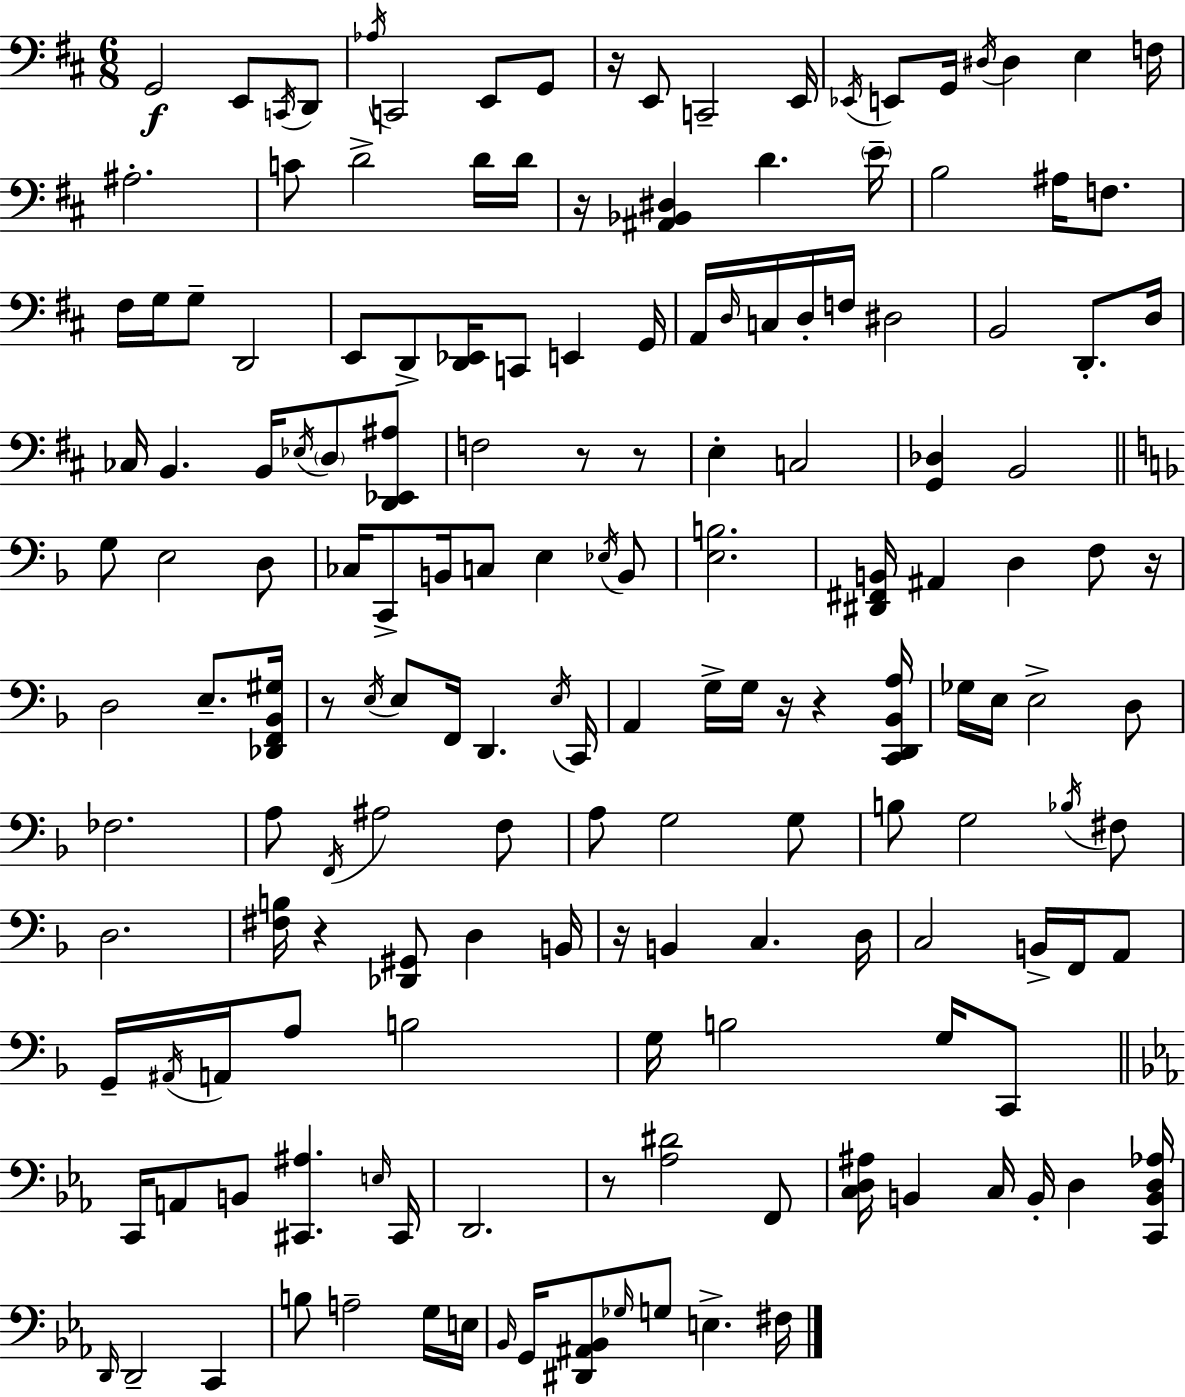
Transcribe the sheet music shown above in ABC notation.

X:1
T:
M:6/8
L:1/8
K:D clef=bass
!f!G,,4 E,, {/=C,,/2} D,, | {/_A,/2} =C,,4 E,, G,, | z/2 E,, !tenuto!=C,,4 E,,/2 | {/_E,,/2} =E,, G,,/2 {/^D,/2} ^D,2 =E,2 =F,/2 |
.^A,6 | =C !accent!D4 D/2 D/2 | z/2 [^A,,_B,,^D,]2 =D3 !tenuto!E/2 | B,4 ^A,/2 =F,3/2 |
F,/2 G,/2 !tenuto!G, D,,4 | E,, !accent!D,, [D,,_E,,]/2 =C,, =E,,2 G,,/2 | A,,/2 {D,/2} =C,/2 .D,/2 =F,/2 ^D,4 | B,,4 .D,,3/2 D,/2 |
_C,/2 B,,3 B,,/2 {/_E,/2} D, [D,,_E,,^A,] | =F,4 z z | .E,2 =C,4 | [G,,_D,]2 B,,4 ||
K:Dm clef=bass
G, E,4 D, | _C,/2 !accent!=C,, =B,,/2 =C, E,2 {/_E,/2} =B,, | [E,=B,]6 | [^D,,^F,,=B,,]/2 ^A,,2 =D,2 =F, z/2 |
D,4 !tenuto!E,3/2 [_D,,F,,B,,^G,]/2 | z {/E,/2} E, F,,/2 D,,3 {/E,/2} C,,/2 | A,,2 !accent!G,/2 G,/2 z/2 z2 [C,,D,,B,,A,]/2 | _G,/2 E,/2 !accent!E,4 D, |
_F,6 | A, {/F,,/2} ^A,4 F, | A, G,4 G, | =B, G,4 {/_B,/2} ^F, |
D,6 | [^F,=B,]/2 z2 [_D,,^G,,] =D,2 =B,,/2 | z/2 =B,,2 C,3 D,/2 | C,4 !accent!=B,,/2 F,,/2 A,, |
!tenuto!G,,/2 {/^A,,/2} =A,,/2 =A, =B,4 | G,/2 =B,4 G,/2 C,, ||
K:Cm clef=bass
C,,/2 =A,, =B,, [^C,,^A,]3 {=E,/2} ^C,,/2 | D,,6 | z [A,^D]4 F,, | [C,D,^A,]/2 =B,,2 C,/2 .=B,,/2 D,2 [C,,=B,,D,_A,]/2 |
{D,,/2} !tenuto!D,,4 C,,2 | =B, !tenuto!=A,4 G,/2 =E,/2 | {B,,/2} G,,/2 [^D,,^A,,B,,] {_G,/2} =G, !accent!=E,3 ^F,/2 |]